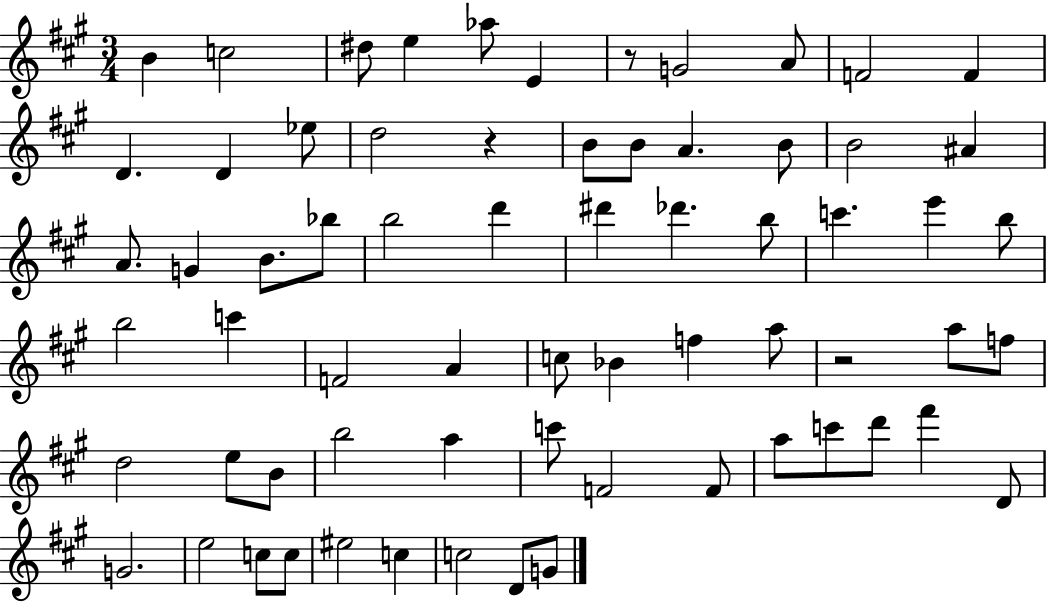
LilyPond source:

{
  \clef treble
  \numericTimeSignature
  \time 3/4
  \key a \major
  b'4 c''2 | dis''8 e''4 aes''8 e'4 | r8 g'2 a'8 | f'2 f'4 | \break d'4. d'4 ees''8 | d''2 r4 | b'8 b'8 a'4. b'8 | b'2 ais'4 | \break a'8. g'4 b'8. bes''8 | b''2 d'''4 | dis'''4 des'''4. b''8 | c'''4. e'''4 b''8 | \break b''2 c'''4 | f'2 a'4 | c''8 bes'4 f''4 a''8 | r2 a''8 f''8 | \break d''2 e''8 b'8 | b''2 a''4 | c'''8 f'2 f'8 | a''8 c'''8 d'''8 fis'''4 d'8 | \break g'2. | e''2 c''8 c''8 | eis''2 c''4 | c''2 d'8 g'8 | \break \bar "|."
}